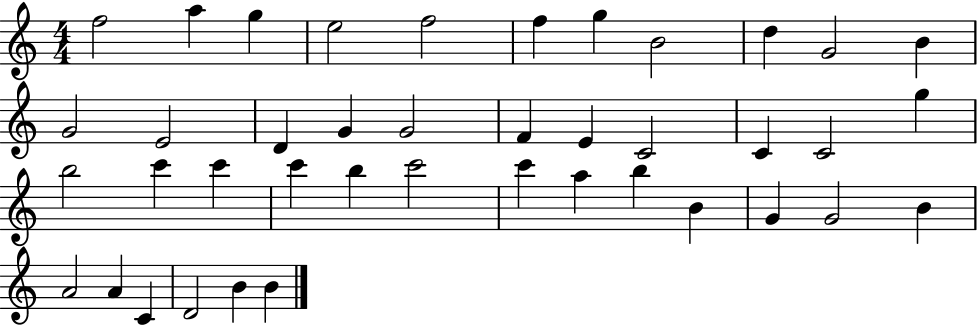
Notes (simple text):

F5/h A5/q G5/q E5/h F5/h F5/q G5/q B4/h D5/q G4/h B4/q G4/h E4/h D4/q G4/q G4/h F4/q E4/q C4/h C4/q C4/h G5/q B5/h C6/q C6/q C6/q B5/q C6/h C6/q A5/q B5/q B4/q G4/q G4/h B4/q A4/h A4/q C4/q D4/h B4/q B4/q